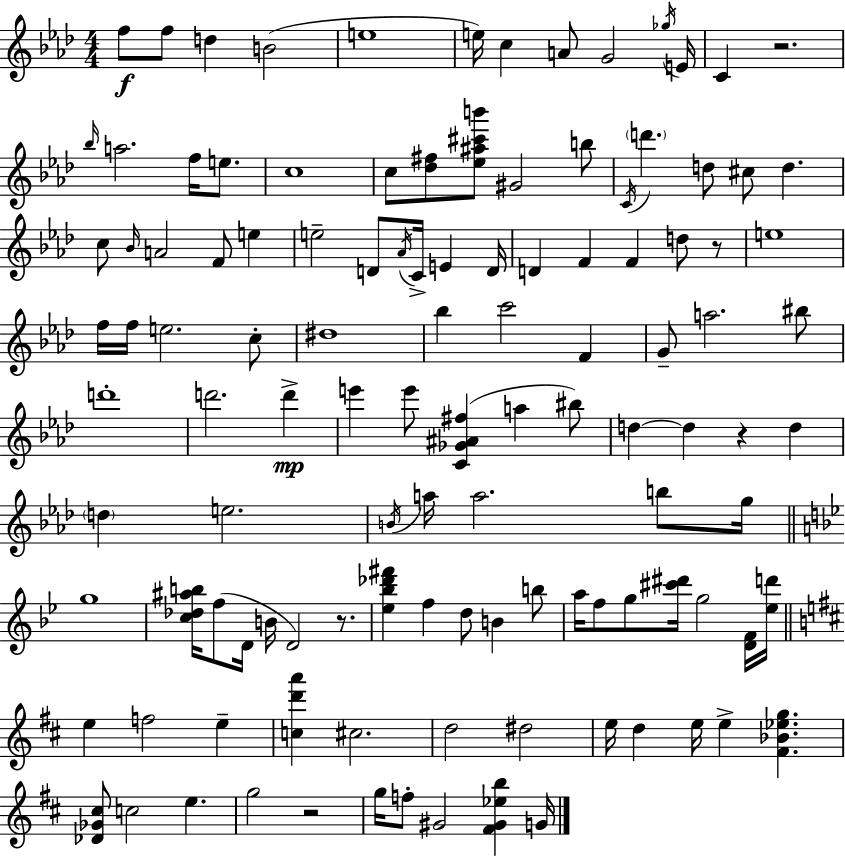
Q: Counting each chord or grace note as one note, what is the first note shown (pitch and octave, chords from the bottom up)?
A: F5